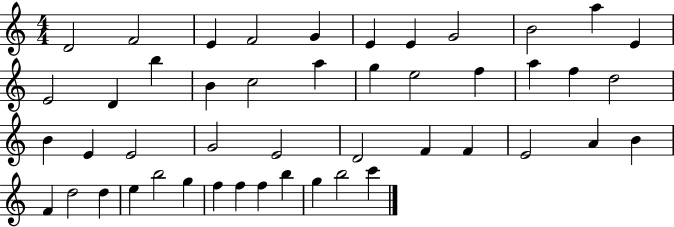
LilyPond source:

{
  \clef treble
  \numericTimeSignature
  \time 4/4
  \key c \major
  d'2 f'2 | e'4 f'2 g'4 | e'4 e'4 g'2 | b'2 a''4 e'4 | \break e'2 d'4 b''4 | b'4 c''2 a''4 | g''4 e''2 f''4 | a''4 f''4 d''2 | \break b'4 e'4 e'2 | g'2 e'2 | d'2 f'4 f'4 | e'2 a'4 b'4 | \break f'4 d''2 d''4 | e''4 b''2 g''4 | f''4 f''4 f''4 b''4 | g''4 b''2 c'''4 | \break \bar "|."
}